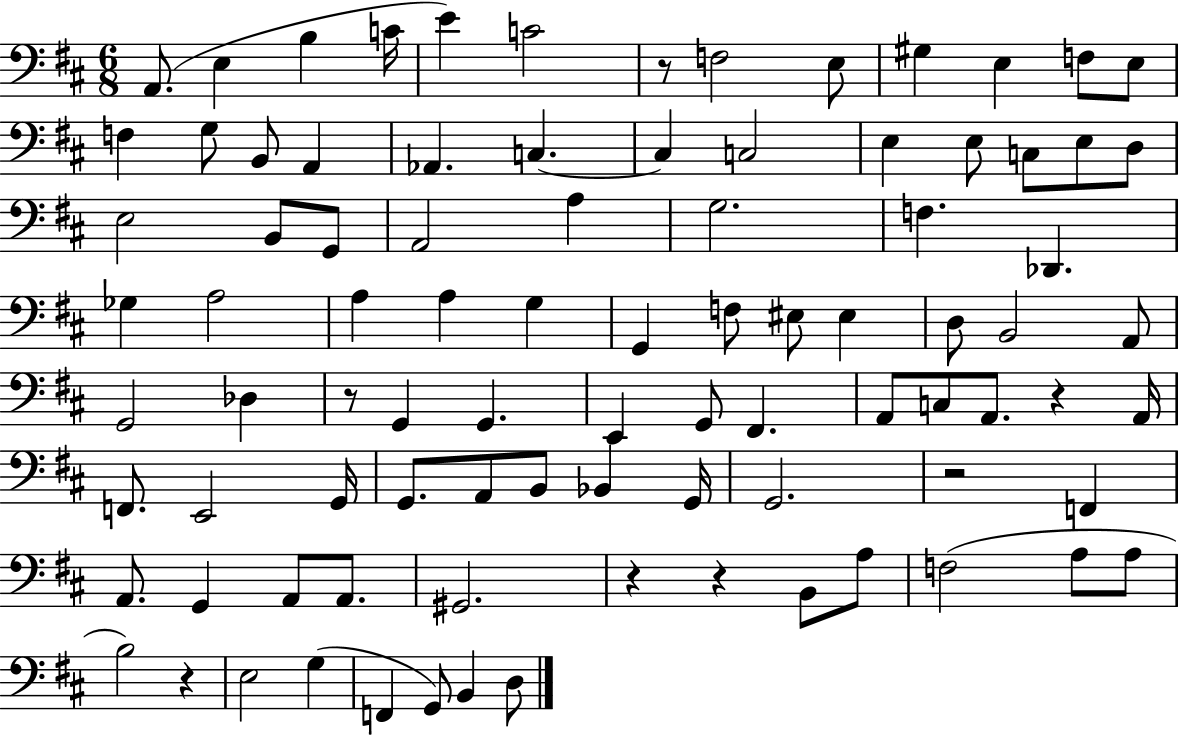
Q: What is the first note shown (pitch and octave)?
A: A2